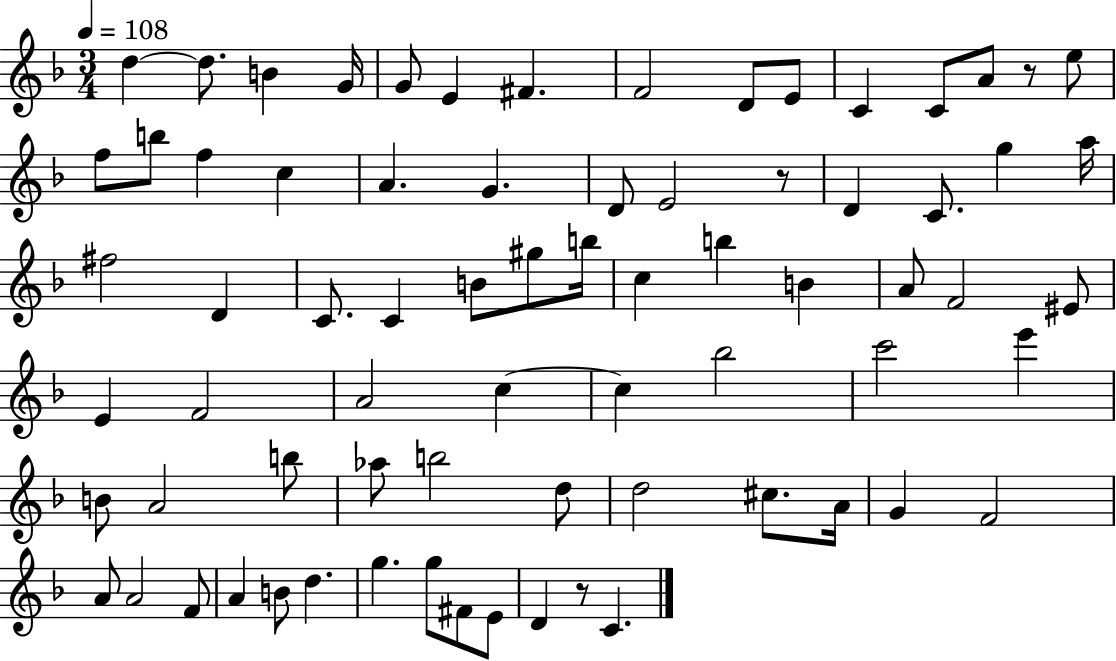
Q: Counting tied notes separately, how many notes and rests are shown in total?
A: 73